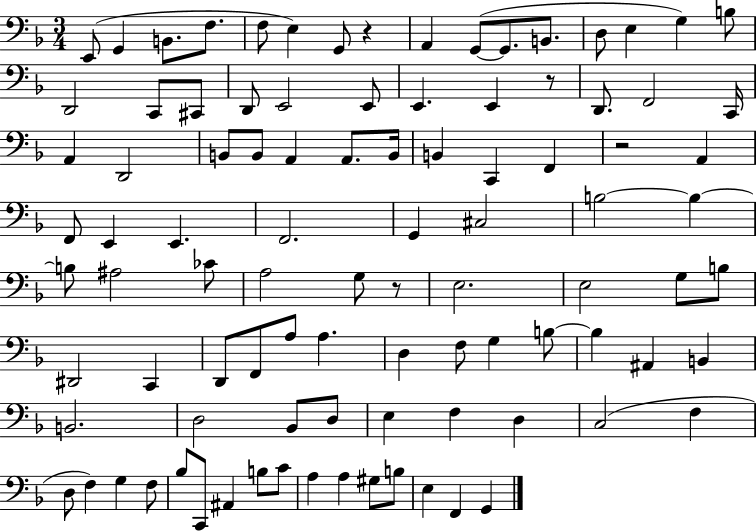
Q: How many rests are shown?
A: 4